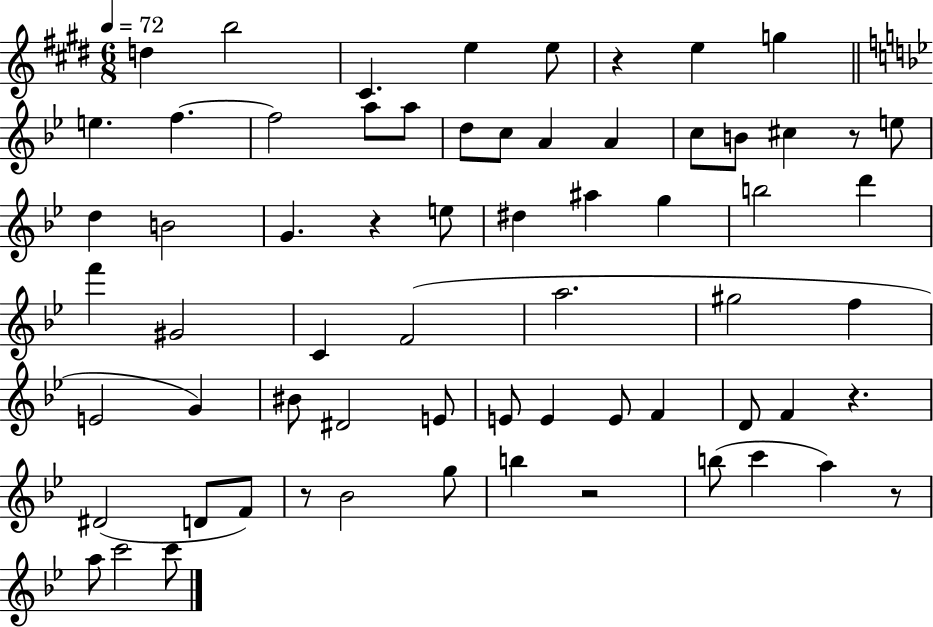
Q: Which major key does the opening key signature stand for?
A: E major